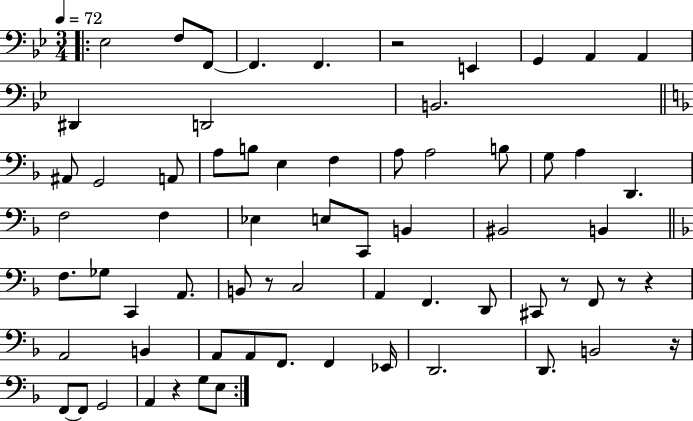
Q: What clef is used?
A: bass